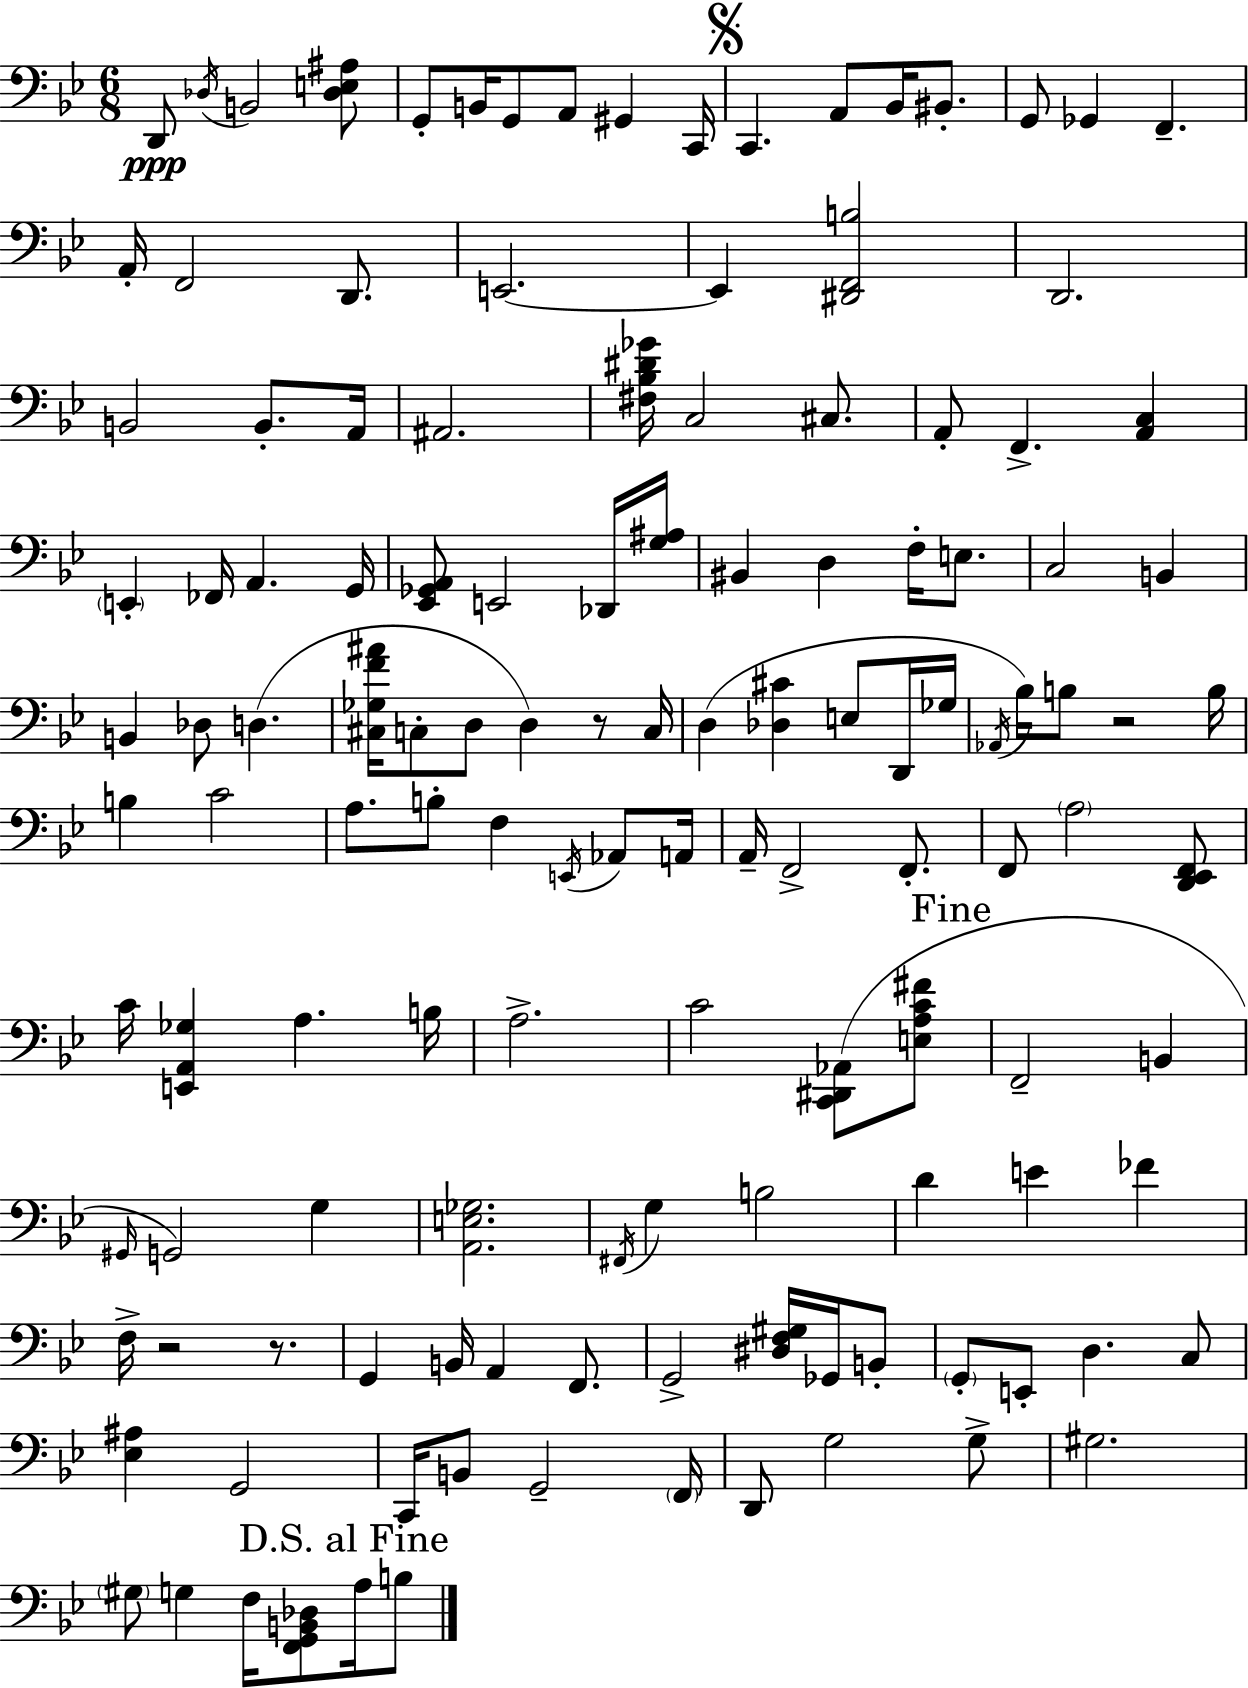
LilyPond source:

{
  \clef bass
  \numericTimeSignature
  \time 6/8
  \key g \minor
  d,8\ppp \acciaccatura { des16 } b,2 <des e ais>8 | g,8-. b,16 g,8 a,8 gis,4 c,16 | \mark \markup { \musicglyph "scripts.segno" } c,4. a,8 bes,16 bis,8.-. | g,8 ges,4 f,4.-- | \break a,16-. f,2 d,8. | e,2.~ | e,4 <dis, f, b>2 | d,2. | \break b,2 b,8.-. a,16 | ais,2. | <fis bes dis' ges'>16 c2 cis8. | a,8-. f,4.-> <a, c>4 | \break \parenthesize e,4-. fes,16 a,4. g,16 | <ees, ges, a,>8 e,2 des,16 <g ais>16 | bis,4 d4 f16-. e8. | c2 b,4 | \break b,4 des8 d4.( | <cis ges f' ais'>16 c8-. d8 d4) r8 c16 | d4( <des cis'>4 e8 d,16 ges16 | \acciaccatura { aes,16 }) bes16 b8 r2 b16 | \break b4 c'2 | a8. b8-. f4 \acciaccatura { e,16 } aes,8 a,16 | a,16-- f,2-> f,8.-. | f,8 \parenthesize a2 <d, ees, f,>8 | \break c'16 <e, a, ges>4 a4. b16 | a2.-> | c'2 <c, dis, aes,>8( <e a c' fis'>8 | \once \override Score.RehearsalMark.break-visibility = #begin-of-line-invisible \once \override Score.RehearsalMark.self-alignment-X = #RIGHT \mark "Fine" f,2-- b,4 | \break \grace { gis,16 }) g,2 g4 | <a, e ges>2. | \acciaccatura { fis,16 } g4 b2 | d'4 e'4 fes'4 | \break f16-> r2 r8. | g,4 b,16 a,4 f,8. | g,2-> <dis f gis>16 ges,16 b,8-. | \parenthesize g,8-. e,8-. d4. c8 | \break <ees ais>4 g,2 | c,16 b,8 g,2-- \parenthesize f,16 | d,8 g2 g8-> | gis2. | \break \parenthesize gis8 g4 f16 <f, g, b, des>8 a16 b8 | \once \override Score.RehearsalMark.break-visibility = #begin-of-line-invisible \once \override Score.RehearsalMark.self-alignment-X = #RIGHT \mark "D.S. al Fine" \bar "|."
}